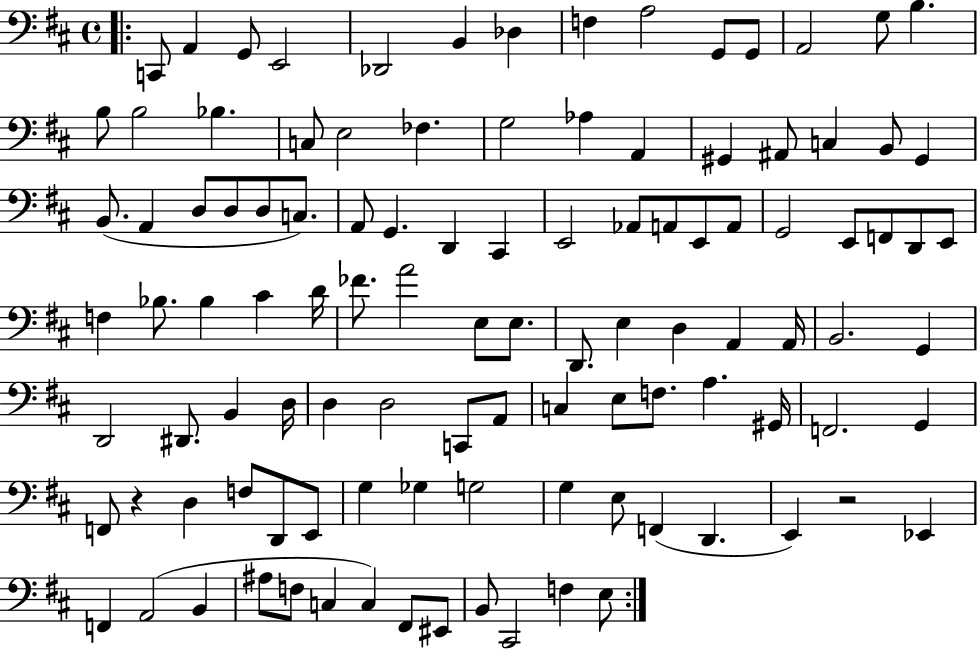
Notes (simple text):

C2/e A2/q G2/e E2/h Db2/h B2/q Db3/q F3/q A3/h G2/e G2/e A2/h G3/e B3/q. B3/e B3/h Bb3/q. C3/e E3/h Fb3/q. G3/h Ab3/q A2/q G#2/q A#2/e C3/q B2/e G#2/q B2/e. A2/q D3/e D3/e D3/e C3/e. A2/e G2/q. D2/q C#2/q E2/h Ab2/e A2/e E2/e A2/e G2/h E2/e F2/e D2/e E2/e F3/q Bb3/e. Bb3/q C#4/q D4/s Fb4/e. A4/h E3/e E3/e. D2/e. E3/q D3/q A2/q A2/s B2/h. G2/q D2/h D#2/e. B2/q D3/s D3/q D3/h C2/e A2/e C3/q E3/e F3/e. A3/q. G#2/s F2/h. G2/q F2/e R/q D3/q F3/e D2/e E2/e G3/q Gb3/q G3/h G3/q E3/e F2/q D2/q. E2/q R/h Eb2/q F2/q A2/h B2/q A#3/e F3/e C3/q C3/q F#2/e E#2/e B2/e C#2/h F3/q E3/e